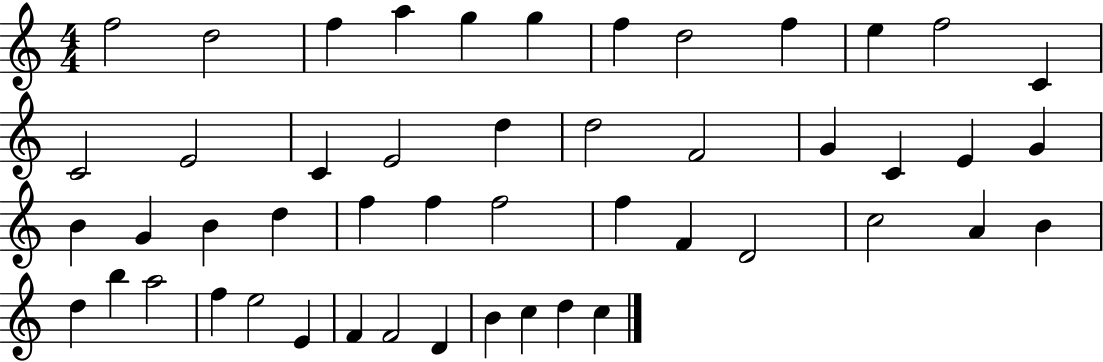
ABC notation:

X:1
T:
M:4/4
L:1/8
K:C
f4 d4 | f2 a2 g2 g2 | f2 d4 f2 | e2 f4 C2 |
C4 E4 | C2 E4 d2 | d4 F4 | G2 C2 E2 G2 |
B2 G2 B2 d2 | f2 f2 f4 | f2 F2 D4 | c4 A2 B2 |
d2 b2 a4 | f2 e4 E2 | F2 F4 D2 | B2 c2 d2 c2 |]